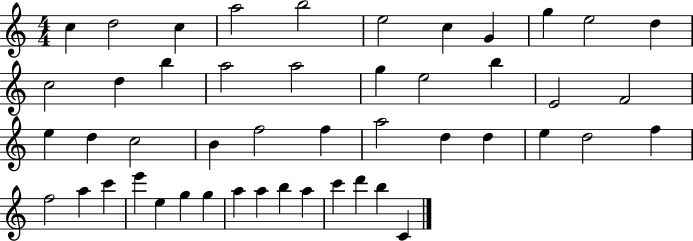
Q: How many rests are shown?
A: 0